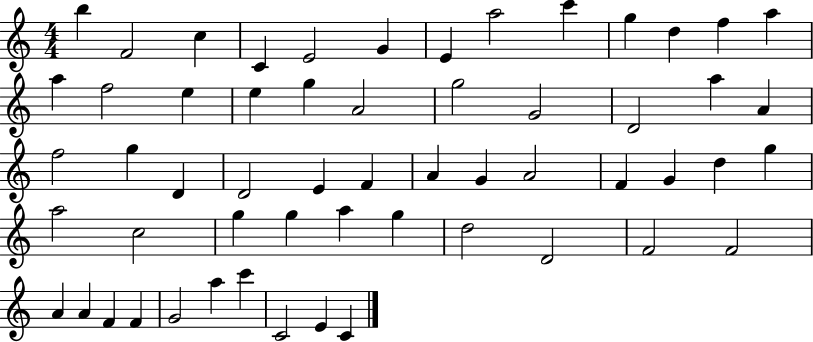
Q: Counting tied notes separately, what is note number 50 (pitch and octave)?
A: F4